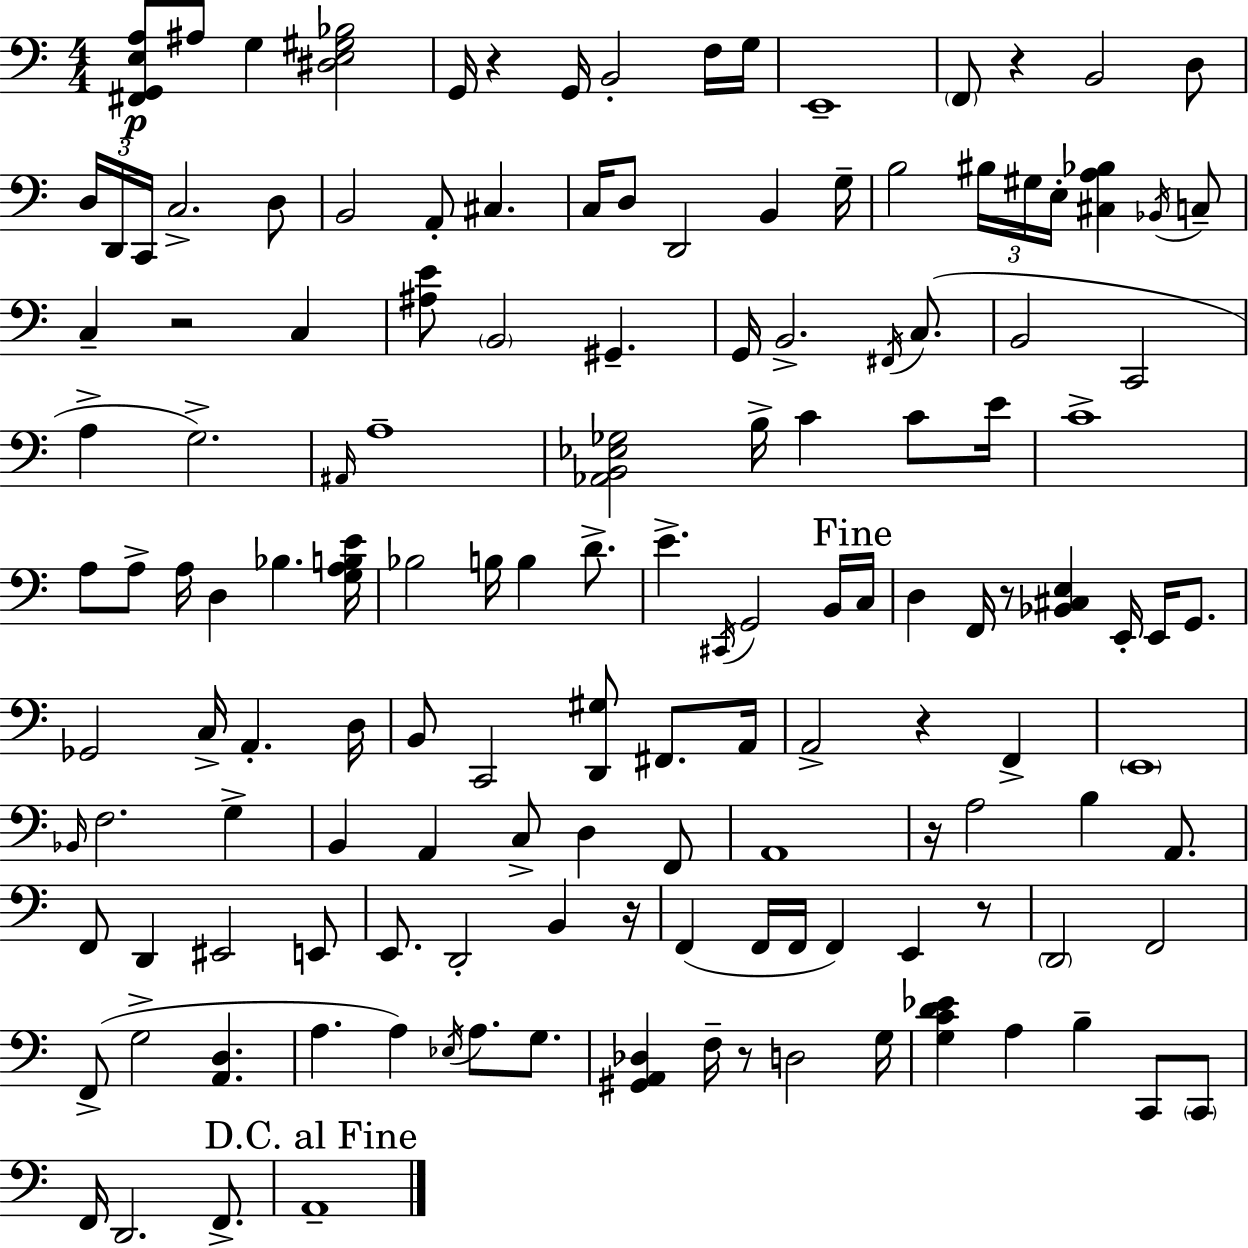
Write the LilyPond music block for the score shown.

{
  \clef bass
  \numericTimeSignature
  \time 4/4
  \key c \major
  <fis, g, e a>8\p ais8 g4 <dis e gis bes>2 | g,16 r4 g,16 b,2-. f16 g16 | e,1-- | \parenthesize f,8 r4 b,2 d8 | \break \tuplet 3/2 { d16 d,16 c,16 } c2.-> d8 | b,2 a,8-. cis4. | c16 d8 d,2 b,4 g16-- | b2 \tuplet 3/2 { bis16 gis16 e16-. } <cis a bes>4 \acciaccatura { bes,16 } c8-- | \break c4-- r2 c4 | <ais e'>8 \parenthesize b,2 gis,4.-- | g,16 b,2.-> \acciaccatura { fis,16 } c8.( | b,2 c,2 | \break a4-> g2.->) | \grace { ais,16 } a1-- | <aes, b, ees ges>2 b16-> c'4 c'8 e'16 | c'1-> | \break a8 a8-> a16 d4 bes4. <g a b e'>16 | bes2 b16 b4 d'8.-> | e'4.-> \acciaccatura { cis,16 } g,2 b,16 c16 | \once \override Score.RehearsalMark.break-visibility = #begin-of-line-invisible \once \override Score.RehearsalMark.self-alignment-X = #RIGHT \mark "Fine" d4 f,16 r8 <bes, cis e>4 e,16-. e,16 g,8. | \break ges,2 c16-> a,4.-. d16 | b,8 c,2 <d, gis>8 fis,8. a,16 | a,2-> r4 f,4-> | \parenthesize e,1 | \break \grace { bes,16 } f2. g4-> | b,4 a,4 c8-> d4 f,8 | a,1 | r16 a2 b4 a,8. | \break f,8 d,4 eis,2 e,8 | e,8. d,2-. b,4 r16 | f,4( f,16 f,16 f,4) e,4 r8 | \parenthesize d,2 f,2 | \break f,8->( g2-> <a, d>4. | a4. a4) \acciaccatura { ees16 } a8. g8. | <gis, a, des>4 f16-- r8 d2 g16 | <g c' d' ees'>4 a4 b4-- c,8 \parenthesize c,8 | \break f,16 d,2. f,8.-> | a,1-- | \once \override Score.RehearsalMark.break-visibility = #begin-of-line-invisible \once \override Score.RehearsalMark.self-alignment-X = #RIGHT \mark "D.C. al Fine" \bar "|."
}